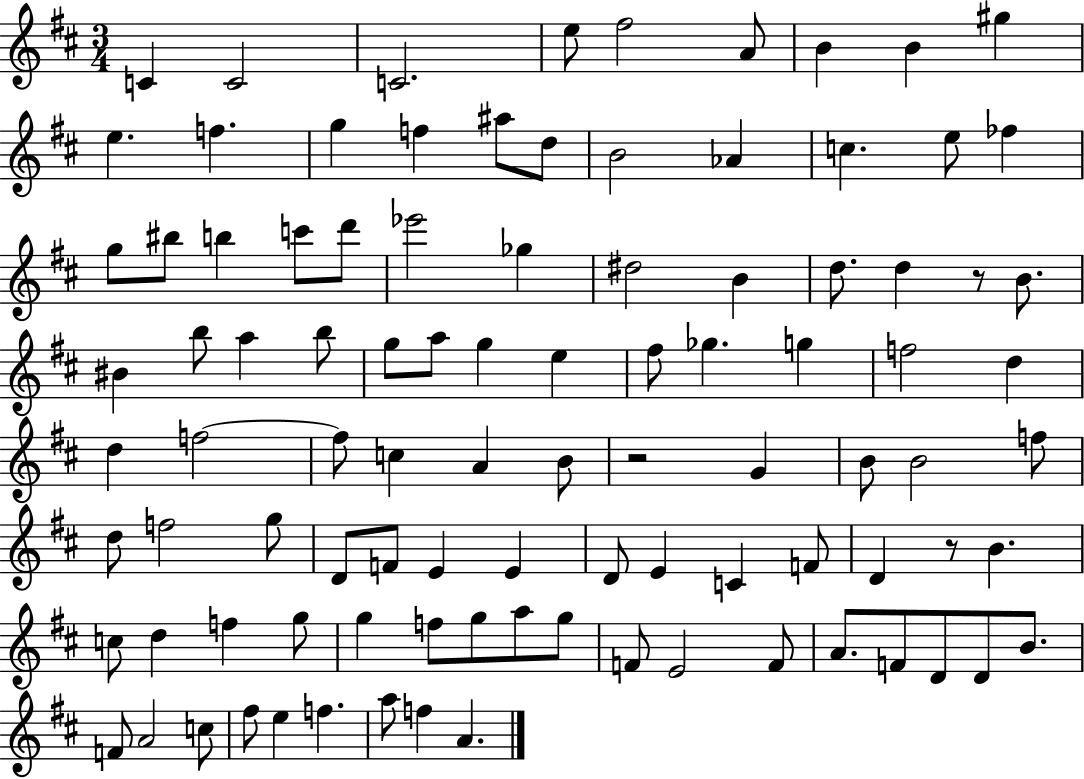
{
  \clef treble
  \numericTimeSignature
  \time 3/4
  \key d \major
  c'4 c'2 | c'2. | e''8 fis''2 a'8 | b'4 b'4 gis''4 | \break e''4. f''4. | g''4 f''4 ais''8 d''8 | b'2 aes'4 | c''4. e''8 fes''4 | \break g''8 bis''8 b''4 c'''8 d'''8 | ees'''2 ges''4 | dis''2 b'4 | d''8. d''4 r8 b'8. | \break bis'4 b''8 a''4 b''8 | g''8 a''8 g''4 e''4 | fis''8 ges''4. g''4 | f''2 d''4 | \break d''4 f''2~ | f''8 c''4 a'4 b'8 | r2 g'4 | b'8 b'2 f''8 | \break d''8 f''2 g''8 | d'8 f'8 e'4 e'4 | d'8 e'4 c'4 f'8 | d'4 r8 b'4. | \break c''8 d''4 f''4 g''8 | g''4 f''8 g''8 a''8 g''8 | f'8 e'2 f'8 | a'8. f'8 d'8 d'8 b'8. | \break f'8 a'2 c''8 | fis''8 e''4 f''4. | a''8 f''4 a'4. | \bar "|."
}